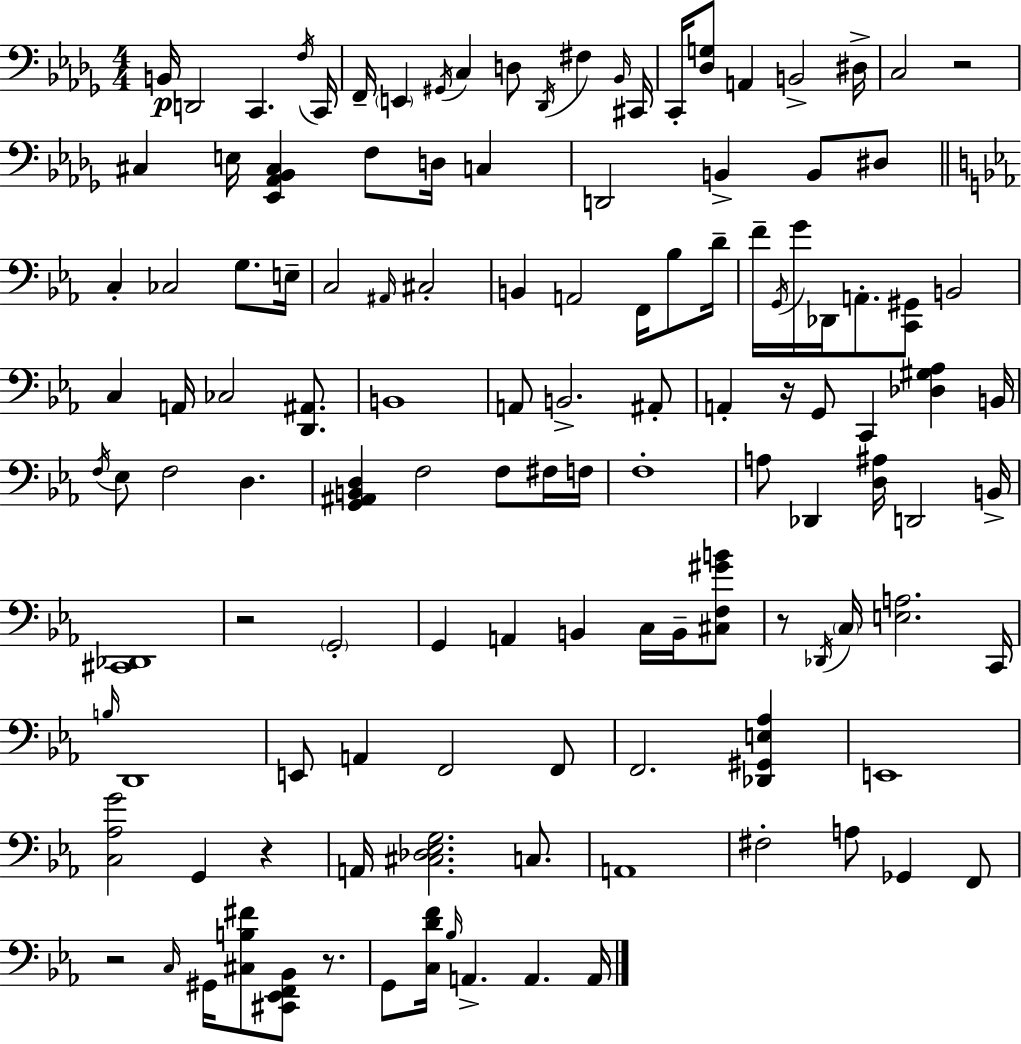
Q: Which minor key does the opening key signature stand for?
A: Bb minor